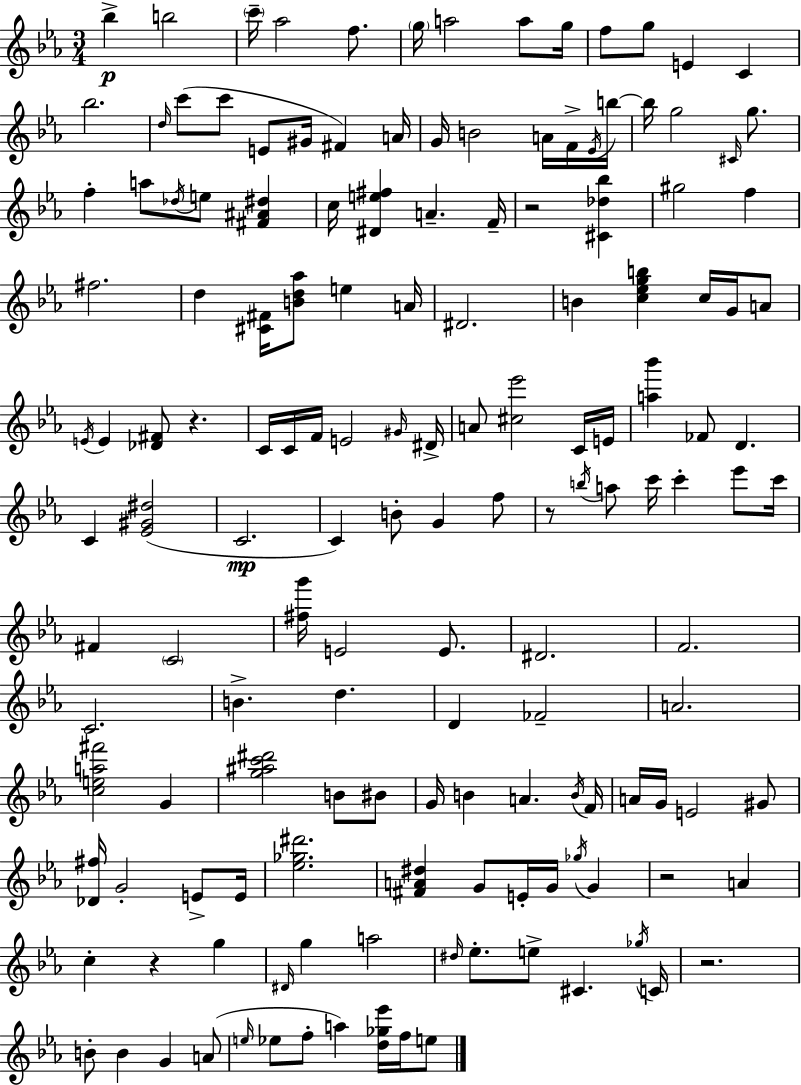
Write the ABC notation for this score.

X:1
T:
M:3/4
L:1/8
K:Eb
!p!!accent!b2 =b4 | !tenuto!c'/2 a4 f3/2 | g/2 =a4 =a g/2 | f g =E2 C2 |
b6 | {d/2} (c' c' =E ^G/2 ^F2) =A/2 | G/2 =B4 =A/2 !accent!F/2 {/E/2} =b/2- | =b/2 g4 {^C/2} g3/2 |
.f2 =a {/_d/2} =e [^F^A^d]2 | c/2 [^D=e^f]2 !tenuto!=A3 !tenuto!=F/2 | z4 [^C_db]2 | ^g4 f2 |
^f6 | d2 [^C^F]/2 [=Bda] =e2 =A/2 | ^D6 | =B2 [ceg=b]2 c/2 G/2 =A |
{/=E/2} =E2 [_D^F] z3 | C/2 C/2 F/2 =E4 {^G/2} !accent!^D/2 | =A [^ce']4 =C/2 =E/2 | [=ab']2 _F D3 |
C2 ([E^G^d]4 | !mp!C6 | C2) .=B G2 f | z {/=b/2} =a c'/2 .c'2 e' c'/2 |
^F2 C4 | [^fg']/2 =E4 =E3/2 | ^D6 | F6 |
C6 | !accent!=B3 d3 | D2 !tenuto!_F4 | =A6 |
[c=e=a^f']4 G2 | [g^ac'^d']4 =B ^B | G/2 =B2 =A3 {/=B/2} F/2 | =A/2 G/2 =E4 ^G |
[_D^f]/2 .G4 !accent!=E =E/2 | [e_g^d']6 | [^F=A^d]2 G .=E/2 G/2 {/_g/2} =G2 | z4 =A2 |
.c2 z2 g2 | {^D/2} g2 =a4 | {^d/2} .e3/2 !accent!=e ^C3 {/_g/2} =C/2 | z6 |
.=B =B2 G2 (=A | {=e/2} _e .f =a2) [d_g_e']/2 f/2 =e |]